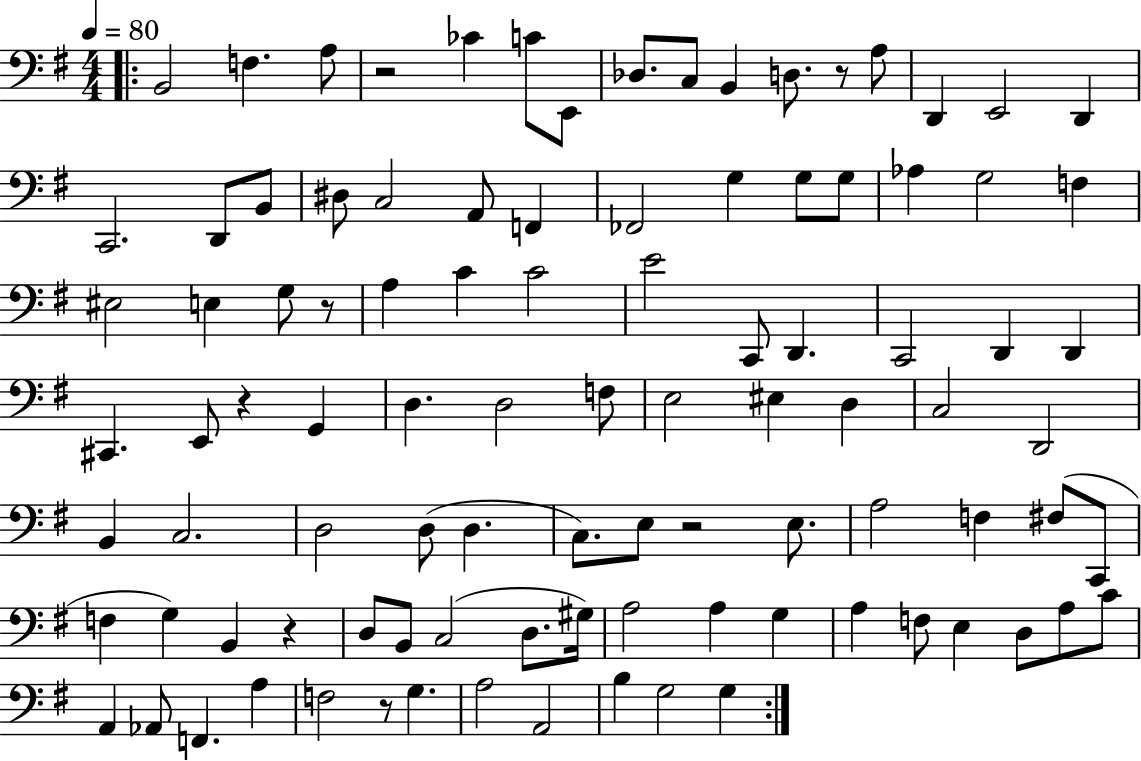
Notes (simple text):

B2/h F3/q. A3/e R/h Cb4/q C4/e E2/e Db3/e. C3/e B2/q D3/e. R/e A3/e D2/q E2/h D2/q C2/h. D2/e B2/e D#3/e C3/h A2/e F2/q Fb2/h G3/q G3/e G3/e Ab3/q G3/h F3/q E#3/h E3/q G3/e R/e A3/q C4/q C4/h E4/h C2/e D2/q. C2/h D2/q D2/q C#2/q. E2/e R/q G2/q D3/q. D3/h F3/e E3/h E#3/q D3/q C3/h D2/h B2/q C3/h. D3/h D3/e D3/q. C3/e. E3/e R/h E3/e. A3/h F3/q F#3/e C2/e F3/q G3/q B2/q R/q D3/e B2/e C3/h D3/e. G#3/s A3/h A3/q G3/q A3/q F3/e E3/q D3/e A3/e C4/e A2/q Ab2/e F2/q. A3/q F3/h R/e G3/q. A3/h A2/h B3/q G3/h G3/q